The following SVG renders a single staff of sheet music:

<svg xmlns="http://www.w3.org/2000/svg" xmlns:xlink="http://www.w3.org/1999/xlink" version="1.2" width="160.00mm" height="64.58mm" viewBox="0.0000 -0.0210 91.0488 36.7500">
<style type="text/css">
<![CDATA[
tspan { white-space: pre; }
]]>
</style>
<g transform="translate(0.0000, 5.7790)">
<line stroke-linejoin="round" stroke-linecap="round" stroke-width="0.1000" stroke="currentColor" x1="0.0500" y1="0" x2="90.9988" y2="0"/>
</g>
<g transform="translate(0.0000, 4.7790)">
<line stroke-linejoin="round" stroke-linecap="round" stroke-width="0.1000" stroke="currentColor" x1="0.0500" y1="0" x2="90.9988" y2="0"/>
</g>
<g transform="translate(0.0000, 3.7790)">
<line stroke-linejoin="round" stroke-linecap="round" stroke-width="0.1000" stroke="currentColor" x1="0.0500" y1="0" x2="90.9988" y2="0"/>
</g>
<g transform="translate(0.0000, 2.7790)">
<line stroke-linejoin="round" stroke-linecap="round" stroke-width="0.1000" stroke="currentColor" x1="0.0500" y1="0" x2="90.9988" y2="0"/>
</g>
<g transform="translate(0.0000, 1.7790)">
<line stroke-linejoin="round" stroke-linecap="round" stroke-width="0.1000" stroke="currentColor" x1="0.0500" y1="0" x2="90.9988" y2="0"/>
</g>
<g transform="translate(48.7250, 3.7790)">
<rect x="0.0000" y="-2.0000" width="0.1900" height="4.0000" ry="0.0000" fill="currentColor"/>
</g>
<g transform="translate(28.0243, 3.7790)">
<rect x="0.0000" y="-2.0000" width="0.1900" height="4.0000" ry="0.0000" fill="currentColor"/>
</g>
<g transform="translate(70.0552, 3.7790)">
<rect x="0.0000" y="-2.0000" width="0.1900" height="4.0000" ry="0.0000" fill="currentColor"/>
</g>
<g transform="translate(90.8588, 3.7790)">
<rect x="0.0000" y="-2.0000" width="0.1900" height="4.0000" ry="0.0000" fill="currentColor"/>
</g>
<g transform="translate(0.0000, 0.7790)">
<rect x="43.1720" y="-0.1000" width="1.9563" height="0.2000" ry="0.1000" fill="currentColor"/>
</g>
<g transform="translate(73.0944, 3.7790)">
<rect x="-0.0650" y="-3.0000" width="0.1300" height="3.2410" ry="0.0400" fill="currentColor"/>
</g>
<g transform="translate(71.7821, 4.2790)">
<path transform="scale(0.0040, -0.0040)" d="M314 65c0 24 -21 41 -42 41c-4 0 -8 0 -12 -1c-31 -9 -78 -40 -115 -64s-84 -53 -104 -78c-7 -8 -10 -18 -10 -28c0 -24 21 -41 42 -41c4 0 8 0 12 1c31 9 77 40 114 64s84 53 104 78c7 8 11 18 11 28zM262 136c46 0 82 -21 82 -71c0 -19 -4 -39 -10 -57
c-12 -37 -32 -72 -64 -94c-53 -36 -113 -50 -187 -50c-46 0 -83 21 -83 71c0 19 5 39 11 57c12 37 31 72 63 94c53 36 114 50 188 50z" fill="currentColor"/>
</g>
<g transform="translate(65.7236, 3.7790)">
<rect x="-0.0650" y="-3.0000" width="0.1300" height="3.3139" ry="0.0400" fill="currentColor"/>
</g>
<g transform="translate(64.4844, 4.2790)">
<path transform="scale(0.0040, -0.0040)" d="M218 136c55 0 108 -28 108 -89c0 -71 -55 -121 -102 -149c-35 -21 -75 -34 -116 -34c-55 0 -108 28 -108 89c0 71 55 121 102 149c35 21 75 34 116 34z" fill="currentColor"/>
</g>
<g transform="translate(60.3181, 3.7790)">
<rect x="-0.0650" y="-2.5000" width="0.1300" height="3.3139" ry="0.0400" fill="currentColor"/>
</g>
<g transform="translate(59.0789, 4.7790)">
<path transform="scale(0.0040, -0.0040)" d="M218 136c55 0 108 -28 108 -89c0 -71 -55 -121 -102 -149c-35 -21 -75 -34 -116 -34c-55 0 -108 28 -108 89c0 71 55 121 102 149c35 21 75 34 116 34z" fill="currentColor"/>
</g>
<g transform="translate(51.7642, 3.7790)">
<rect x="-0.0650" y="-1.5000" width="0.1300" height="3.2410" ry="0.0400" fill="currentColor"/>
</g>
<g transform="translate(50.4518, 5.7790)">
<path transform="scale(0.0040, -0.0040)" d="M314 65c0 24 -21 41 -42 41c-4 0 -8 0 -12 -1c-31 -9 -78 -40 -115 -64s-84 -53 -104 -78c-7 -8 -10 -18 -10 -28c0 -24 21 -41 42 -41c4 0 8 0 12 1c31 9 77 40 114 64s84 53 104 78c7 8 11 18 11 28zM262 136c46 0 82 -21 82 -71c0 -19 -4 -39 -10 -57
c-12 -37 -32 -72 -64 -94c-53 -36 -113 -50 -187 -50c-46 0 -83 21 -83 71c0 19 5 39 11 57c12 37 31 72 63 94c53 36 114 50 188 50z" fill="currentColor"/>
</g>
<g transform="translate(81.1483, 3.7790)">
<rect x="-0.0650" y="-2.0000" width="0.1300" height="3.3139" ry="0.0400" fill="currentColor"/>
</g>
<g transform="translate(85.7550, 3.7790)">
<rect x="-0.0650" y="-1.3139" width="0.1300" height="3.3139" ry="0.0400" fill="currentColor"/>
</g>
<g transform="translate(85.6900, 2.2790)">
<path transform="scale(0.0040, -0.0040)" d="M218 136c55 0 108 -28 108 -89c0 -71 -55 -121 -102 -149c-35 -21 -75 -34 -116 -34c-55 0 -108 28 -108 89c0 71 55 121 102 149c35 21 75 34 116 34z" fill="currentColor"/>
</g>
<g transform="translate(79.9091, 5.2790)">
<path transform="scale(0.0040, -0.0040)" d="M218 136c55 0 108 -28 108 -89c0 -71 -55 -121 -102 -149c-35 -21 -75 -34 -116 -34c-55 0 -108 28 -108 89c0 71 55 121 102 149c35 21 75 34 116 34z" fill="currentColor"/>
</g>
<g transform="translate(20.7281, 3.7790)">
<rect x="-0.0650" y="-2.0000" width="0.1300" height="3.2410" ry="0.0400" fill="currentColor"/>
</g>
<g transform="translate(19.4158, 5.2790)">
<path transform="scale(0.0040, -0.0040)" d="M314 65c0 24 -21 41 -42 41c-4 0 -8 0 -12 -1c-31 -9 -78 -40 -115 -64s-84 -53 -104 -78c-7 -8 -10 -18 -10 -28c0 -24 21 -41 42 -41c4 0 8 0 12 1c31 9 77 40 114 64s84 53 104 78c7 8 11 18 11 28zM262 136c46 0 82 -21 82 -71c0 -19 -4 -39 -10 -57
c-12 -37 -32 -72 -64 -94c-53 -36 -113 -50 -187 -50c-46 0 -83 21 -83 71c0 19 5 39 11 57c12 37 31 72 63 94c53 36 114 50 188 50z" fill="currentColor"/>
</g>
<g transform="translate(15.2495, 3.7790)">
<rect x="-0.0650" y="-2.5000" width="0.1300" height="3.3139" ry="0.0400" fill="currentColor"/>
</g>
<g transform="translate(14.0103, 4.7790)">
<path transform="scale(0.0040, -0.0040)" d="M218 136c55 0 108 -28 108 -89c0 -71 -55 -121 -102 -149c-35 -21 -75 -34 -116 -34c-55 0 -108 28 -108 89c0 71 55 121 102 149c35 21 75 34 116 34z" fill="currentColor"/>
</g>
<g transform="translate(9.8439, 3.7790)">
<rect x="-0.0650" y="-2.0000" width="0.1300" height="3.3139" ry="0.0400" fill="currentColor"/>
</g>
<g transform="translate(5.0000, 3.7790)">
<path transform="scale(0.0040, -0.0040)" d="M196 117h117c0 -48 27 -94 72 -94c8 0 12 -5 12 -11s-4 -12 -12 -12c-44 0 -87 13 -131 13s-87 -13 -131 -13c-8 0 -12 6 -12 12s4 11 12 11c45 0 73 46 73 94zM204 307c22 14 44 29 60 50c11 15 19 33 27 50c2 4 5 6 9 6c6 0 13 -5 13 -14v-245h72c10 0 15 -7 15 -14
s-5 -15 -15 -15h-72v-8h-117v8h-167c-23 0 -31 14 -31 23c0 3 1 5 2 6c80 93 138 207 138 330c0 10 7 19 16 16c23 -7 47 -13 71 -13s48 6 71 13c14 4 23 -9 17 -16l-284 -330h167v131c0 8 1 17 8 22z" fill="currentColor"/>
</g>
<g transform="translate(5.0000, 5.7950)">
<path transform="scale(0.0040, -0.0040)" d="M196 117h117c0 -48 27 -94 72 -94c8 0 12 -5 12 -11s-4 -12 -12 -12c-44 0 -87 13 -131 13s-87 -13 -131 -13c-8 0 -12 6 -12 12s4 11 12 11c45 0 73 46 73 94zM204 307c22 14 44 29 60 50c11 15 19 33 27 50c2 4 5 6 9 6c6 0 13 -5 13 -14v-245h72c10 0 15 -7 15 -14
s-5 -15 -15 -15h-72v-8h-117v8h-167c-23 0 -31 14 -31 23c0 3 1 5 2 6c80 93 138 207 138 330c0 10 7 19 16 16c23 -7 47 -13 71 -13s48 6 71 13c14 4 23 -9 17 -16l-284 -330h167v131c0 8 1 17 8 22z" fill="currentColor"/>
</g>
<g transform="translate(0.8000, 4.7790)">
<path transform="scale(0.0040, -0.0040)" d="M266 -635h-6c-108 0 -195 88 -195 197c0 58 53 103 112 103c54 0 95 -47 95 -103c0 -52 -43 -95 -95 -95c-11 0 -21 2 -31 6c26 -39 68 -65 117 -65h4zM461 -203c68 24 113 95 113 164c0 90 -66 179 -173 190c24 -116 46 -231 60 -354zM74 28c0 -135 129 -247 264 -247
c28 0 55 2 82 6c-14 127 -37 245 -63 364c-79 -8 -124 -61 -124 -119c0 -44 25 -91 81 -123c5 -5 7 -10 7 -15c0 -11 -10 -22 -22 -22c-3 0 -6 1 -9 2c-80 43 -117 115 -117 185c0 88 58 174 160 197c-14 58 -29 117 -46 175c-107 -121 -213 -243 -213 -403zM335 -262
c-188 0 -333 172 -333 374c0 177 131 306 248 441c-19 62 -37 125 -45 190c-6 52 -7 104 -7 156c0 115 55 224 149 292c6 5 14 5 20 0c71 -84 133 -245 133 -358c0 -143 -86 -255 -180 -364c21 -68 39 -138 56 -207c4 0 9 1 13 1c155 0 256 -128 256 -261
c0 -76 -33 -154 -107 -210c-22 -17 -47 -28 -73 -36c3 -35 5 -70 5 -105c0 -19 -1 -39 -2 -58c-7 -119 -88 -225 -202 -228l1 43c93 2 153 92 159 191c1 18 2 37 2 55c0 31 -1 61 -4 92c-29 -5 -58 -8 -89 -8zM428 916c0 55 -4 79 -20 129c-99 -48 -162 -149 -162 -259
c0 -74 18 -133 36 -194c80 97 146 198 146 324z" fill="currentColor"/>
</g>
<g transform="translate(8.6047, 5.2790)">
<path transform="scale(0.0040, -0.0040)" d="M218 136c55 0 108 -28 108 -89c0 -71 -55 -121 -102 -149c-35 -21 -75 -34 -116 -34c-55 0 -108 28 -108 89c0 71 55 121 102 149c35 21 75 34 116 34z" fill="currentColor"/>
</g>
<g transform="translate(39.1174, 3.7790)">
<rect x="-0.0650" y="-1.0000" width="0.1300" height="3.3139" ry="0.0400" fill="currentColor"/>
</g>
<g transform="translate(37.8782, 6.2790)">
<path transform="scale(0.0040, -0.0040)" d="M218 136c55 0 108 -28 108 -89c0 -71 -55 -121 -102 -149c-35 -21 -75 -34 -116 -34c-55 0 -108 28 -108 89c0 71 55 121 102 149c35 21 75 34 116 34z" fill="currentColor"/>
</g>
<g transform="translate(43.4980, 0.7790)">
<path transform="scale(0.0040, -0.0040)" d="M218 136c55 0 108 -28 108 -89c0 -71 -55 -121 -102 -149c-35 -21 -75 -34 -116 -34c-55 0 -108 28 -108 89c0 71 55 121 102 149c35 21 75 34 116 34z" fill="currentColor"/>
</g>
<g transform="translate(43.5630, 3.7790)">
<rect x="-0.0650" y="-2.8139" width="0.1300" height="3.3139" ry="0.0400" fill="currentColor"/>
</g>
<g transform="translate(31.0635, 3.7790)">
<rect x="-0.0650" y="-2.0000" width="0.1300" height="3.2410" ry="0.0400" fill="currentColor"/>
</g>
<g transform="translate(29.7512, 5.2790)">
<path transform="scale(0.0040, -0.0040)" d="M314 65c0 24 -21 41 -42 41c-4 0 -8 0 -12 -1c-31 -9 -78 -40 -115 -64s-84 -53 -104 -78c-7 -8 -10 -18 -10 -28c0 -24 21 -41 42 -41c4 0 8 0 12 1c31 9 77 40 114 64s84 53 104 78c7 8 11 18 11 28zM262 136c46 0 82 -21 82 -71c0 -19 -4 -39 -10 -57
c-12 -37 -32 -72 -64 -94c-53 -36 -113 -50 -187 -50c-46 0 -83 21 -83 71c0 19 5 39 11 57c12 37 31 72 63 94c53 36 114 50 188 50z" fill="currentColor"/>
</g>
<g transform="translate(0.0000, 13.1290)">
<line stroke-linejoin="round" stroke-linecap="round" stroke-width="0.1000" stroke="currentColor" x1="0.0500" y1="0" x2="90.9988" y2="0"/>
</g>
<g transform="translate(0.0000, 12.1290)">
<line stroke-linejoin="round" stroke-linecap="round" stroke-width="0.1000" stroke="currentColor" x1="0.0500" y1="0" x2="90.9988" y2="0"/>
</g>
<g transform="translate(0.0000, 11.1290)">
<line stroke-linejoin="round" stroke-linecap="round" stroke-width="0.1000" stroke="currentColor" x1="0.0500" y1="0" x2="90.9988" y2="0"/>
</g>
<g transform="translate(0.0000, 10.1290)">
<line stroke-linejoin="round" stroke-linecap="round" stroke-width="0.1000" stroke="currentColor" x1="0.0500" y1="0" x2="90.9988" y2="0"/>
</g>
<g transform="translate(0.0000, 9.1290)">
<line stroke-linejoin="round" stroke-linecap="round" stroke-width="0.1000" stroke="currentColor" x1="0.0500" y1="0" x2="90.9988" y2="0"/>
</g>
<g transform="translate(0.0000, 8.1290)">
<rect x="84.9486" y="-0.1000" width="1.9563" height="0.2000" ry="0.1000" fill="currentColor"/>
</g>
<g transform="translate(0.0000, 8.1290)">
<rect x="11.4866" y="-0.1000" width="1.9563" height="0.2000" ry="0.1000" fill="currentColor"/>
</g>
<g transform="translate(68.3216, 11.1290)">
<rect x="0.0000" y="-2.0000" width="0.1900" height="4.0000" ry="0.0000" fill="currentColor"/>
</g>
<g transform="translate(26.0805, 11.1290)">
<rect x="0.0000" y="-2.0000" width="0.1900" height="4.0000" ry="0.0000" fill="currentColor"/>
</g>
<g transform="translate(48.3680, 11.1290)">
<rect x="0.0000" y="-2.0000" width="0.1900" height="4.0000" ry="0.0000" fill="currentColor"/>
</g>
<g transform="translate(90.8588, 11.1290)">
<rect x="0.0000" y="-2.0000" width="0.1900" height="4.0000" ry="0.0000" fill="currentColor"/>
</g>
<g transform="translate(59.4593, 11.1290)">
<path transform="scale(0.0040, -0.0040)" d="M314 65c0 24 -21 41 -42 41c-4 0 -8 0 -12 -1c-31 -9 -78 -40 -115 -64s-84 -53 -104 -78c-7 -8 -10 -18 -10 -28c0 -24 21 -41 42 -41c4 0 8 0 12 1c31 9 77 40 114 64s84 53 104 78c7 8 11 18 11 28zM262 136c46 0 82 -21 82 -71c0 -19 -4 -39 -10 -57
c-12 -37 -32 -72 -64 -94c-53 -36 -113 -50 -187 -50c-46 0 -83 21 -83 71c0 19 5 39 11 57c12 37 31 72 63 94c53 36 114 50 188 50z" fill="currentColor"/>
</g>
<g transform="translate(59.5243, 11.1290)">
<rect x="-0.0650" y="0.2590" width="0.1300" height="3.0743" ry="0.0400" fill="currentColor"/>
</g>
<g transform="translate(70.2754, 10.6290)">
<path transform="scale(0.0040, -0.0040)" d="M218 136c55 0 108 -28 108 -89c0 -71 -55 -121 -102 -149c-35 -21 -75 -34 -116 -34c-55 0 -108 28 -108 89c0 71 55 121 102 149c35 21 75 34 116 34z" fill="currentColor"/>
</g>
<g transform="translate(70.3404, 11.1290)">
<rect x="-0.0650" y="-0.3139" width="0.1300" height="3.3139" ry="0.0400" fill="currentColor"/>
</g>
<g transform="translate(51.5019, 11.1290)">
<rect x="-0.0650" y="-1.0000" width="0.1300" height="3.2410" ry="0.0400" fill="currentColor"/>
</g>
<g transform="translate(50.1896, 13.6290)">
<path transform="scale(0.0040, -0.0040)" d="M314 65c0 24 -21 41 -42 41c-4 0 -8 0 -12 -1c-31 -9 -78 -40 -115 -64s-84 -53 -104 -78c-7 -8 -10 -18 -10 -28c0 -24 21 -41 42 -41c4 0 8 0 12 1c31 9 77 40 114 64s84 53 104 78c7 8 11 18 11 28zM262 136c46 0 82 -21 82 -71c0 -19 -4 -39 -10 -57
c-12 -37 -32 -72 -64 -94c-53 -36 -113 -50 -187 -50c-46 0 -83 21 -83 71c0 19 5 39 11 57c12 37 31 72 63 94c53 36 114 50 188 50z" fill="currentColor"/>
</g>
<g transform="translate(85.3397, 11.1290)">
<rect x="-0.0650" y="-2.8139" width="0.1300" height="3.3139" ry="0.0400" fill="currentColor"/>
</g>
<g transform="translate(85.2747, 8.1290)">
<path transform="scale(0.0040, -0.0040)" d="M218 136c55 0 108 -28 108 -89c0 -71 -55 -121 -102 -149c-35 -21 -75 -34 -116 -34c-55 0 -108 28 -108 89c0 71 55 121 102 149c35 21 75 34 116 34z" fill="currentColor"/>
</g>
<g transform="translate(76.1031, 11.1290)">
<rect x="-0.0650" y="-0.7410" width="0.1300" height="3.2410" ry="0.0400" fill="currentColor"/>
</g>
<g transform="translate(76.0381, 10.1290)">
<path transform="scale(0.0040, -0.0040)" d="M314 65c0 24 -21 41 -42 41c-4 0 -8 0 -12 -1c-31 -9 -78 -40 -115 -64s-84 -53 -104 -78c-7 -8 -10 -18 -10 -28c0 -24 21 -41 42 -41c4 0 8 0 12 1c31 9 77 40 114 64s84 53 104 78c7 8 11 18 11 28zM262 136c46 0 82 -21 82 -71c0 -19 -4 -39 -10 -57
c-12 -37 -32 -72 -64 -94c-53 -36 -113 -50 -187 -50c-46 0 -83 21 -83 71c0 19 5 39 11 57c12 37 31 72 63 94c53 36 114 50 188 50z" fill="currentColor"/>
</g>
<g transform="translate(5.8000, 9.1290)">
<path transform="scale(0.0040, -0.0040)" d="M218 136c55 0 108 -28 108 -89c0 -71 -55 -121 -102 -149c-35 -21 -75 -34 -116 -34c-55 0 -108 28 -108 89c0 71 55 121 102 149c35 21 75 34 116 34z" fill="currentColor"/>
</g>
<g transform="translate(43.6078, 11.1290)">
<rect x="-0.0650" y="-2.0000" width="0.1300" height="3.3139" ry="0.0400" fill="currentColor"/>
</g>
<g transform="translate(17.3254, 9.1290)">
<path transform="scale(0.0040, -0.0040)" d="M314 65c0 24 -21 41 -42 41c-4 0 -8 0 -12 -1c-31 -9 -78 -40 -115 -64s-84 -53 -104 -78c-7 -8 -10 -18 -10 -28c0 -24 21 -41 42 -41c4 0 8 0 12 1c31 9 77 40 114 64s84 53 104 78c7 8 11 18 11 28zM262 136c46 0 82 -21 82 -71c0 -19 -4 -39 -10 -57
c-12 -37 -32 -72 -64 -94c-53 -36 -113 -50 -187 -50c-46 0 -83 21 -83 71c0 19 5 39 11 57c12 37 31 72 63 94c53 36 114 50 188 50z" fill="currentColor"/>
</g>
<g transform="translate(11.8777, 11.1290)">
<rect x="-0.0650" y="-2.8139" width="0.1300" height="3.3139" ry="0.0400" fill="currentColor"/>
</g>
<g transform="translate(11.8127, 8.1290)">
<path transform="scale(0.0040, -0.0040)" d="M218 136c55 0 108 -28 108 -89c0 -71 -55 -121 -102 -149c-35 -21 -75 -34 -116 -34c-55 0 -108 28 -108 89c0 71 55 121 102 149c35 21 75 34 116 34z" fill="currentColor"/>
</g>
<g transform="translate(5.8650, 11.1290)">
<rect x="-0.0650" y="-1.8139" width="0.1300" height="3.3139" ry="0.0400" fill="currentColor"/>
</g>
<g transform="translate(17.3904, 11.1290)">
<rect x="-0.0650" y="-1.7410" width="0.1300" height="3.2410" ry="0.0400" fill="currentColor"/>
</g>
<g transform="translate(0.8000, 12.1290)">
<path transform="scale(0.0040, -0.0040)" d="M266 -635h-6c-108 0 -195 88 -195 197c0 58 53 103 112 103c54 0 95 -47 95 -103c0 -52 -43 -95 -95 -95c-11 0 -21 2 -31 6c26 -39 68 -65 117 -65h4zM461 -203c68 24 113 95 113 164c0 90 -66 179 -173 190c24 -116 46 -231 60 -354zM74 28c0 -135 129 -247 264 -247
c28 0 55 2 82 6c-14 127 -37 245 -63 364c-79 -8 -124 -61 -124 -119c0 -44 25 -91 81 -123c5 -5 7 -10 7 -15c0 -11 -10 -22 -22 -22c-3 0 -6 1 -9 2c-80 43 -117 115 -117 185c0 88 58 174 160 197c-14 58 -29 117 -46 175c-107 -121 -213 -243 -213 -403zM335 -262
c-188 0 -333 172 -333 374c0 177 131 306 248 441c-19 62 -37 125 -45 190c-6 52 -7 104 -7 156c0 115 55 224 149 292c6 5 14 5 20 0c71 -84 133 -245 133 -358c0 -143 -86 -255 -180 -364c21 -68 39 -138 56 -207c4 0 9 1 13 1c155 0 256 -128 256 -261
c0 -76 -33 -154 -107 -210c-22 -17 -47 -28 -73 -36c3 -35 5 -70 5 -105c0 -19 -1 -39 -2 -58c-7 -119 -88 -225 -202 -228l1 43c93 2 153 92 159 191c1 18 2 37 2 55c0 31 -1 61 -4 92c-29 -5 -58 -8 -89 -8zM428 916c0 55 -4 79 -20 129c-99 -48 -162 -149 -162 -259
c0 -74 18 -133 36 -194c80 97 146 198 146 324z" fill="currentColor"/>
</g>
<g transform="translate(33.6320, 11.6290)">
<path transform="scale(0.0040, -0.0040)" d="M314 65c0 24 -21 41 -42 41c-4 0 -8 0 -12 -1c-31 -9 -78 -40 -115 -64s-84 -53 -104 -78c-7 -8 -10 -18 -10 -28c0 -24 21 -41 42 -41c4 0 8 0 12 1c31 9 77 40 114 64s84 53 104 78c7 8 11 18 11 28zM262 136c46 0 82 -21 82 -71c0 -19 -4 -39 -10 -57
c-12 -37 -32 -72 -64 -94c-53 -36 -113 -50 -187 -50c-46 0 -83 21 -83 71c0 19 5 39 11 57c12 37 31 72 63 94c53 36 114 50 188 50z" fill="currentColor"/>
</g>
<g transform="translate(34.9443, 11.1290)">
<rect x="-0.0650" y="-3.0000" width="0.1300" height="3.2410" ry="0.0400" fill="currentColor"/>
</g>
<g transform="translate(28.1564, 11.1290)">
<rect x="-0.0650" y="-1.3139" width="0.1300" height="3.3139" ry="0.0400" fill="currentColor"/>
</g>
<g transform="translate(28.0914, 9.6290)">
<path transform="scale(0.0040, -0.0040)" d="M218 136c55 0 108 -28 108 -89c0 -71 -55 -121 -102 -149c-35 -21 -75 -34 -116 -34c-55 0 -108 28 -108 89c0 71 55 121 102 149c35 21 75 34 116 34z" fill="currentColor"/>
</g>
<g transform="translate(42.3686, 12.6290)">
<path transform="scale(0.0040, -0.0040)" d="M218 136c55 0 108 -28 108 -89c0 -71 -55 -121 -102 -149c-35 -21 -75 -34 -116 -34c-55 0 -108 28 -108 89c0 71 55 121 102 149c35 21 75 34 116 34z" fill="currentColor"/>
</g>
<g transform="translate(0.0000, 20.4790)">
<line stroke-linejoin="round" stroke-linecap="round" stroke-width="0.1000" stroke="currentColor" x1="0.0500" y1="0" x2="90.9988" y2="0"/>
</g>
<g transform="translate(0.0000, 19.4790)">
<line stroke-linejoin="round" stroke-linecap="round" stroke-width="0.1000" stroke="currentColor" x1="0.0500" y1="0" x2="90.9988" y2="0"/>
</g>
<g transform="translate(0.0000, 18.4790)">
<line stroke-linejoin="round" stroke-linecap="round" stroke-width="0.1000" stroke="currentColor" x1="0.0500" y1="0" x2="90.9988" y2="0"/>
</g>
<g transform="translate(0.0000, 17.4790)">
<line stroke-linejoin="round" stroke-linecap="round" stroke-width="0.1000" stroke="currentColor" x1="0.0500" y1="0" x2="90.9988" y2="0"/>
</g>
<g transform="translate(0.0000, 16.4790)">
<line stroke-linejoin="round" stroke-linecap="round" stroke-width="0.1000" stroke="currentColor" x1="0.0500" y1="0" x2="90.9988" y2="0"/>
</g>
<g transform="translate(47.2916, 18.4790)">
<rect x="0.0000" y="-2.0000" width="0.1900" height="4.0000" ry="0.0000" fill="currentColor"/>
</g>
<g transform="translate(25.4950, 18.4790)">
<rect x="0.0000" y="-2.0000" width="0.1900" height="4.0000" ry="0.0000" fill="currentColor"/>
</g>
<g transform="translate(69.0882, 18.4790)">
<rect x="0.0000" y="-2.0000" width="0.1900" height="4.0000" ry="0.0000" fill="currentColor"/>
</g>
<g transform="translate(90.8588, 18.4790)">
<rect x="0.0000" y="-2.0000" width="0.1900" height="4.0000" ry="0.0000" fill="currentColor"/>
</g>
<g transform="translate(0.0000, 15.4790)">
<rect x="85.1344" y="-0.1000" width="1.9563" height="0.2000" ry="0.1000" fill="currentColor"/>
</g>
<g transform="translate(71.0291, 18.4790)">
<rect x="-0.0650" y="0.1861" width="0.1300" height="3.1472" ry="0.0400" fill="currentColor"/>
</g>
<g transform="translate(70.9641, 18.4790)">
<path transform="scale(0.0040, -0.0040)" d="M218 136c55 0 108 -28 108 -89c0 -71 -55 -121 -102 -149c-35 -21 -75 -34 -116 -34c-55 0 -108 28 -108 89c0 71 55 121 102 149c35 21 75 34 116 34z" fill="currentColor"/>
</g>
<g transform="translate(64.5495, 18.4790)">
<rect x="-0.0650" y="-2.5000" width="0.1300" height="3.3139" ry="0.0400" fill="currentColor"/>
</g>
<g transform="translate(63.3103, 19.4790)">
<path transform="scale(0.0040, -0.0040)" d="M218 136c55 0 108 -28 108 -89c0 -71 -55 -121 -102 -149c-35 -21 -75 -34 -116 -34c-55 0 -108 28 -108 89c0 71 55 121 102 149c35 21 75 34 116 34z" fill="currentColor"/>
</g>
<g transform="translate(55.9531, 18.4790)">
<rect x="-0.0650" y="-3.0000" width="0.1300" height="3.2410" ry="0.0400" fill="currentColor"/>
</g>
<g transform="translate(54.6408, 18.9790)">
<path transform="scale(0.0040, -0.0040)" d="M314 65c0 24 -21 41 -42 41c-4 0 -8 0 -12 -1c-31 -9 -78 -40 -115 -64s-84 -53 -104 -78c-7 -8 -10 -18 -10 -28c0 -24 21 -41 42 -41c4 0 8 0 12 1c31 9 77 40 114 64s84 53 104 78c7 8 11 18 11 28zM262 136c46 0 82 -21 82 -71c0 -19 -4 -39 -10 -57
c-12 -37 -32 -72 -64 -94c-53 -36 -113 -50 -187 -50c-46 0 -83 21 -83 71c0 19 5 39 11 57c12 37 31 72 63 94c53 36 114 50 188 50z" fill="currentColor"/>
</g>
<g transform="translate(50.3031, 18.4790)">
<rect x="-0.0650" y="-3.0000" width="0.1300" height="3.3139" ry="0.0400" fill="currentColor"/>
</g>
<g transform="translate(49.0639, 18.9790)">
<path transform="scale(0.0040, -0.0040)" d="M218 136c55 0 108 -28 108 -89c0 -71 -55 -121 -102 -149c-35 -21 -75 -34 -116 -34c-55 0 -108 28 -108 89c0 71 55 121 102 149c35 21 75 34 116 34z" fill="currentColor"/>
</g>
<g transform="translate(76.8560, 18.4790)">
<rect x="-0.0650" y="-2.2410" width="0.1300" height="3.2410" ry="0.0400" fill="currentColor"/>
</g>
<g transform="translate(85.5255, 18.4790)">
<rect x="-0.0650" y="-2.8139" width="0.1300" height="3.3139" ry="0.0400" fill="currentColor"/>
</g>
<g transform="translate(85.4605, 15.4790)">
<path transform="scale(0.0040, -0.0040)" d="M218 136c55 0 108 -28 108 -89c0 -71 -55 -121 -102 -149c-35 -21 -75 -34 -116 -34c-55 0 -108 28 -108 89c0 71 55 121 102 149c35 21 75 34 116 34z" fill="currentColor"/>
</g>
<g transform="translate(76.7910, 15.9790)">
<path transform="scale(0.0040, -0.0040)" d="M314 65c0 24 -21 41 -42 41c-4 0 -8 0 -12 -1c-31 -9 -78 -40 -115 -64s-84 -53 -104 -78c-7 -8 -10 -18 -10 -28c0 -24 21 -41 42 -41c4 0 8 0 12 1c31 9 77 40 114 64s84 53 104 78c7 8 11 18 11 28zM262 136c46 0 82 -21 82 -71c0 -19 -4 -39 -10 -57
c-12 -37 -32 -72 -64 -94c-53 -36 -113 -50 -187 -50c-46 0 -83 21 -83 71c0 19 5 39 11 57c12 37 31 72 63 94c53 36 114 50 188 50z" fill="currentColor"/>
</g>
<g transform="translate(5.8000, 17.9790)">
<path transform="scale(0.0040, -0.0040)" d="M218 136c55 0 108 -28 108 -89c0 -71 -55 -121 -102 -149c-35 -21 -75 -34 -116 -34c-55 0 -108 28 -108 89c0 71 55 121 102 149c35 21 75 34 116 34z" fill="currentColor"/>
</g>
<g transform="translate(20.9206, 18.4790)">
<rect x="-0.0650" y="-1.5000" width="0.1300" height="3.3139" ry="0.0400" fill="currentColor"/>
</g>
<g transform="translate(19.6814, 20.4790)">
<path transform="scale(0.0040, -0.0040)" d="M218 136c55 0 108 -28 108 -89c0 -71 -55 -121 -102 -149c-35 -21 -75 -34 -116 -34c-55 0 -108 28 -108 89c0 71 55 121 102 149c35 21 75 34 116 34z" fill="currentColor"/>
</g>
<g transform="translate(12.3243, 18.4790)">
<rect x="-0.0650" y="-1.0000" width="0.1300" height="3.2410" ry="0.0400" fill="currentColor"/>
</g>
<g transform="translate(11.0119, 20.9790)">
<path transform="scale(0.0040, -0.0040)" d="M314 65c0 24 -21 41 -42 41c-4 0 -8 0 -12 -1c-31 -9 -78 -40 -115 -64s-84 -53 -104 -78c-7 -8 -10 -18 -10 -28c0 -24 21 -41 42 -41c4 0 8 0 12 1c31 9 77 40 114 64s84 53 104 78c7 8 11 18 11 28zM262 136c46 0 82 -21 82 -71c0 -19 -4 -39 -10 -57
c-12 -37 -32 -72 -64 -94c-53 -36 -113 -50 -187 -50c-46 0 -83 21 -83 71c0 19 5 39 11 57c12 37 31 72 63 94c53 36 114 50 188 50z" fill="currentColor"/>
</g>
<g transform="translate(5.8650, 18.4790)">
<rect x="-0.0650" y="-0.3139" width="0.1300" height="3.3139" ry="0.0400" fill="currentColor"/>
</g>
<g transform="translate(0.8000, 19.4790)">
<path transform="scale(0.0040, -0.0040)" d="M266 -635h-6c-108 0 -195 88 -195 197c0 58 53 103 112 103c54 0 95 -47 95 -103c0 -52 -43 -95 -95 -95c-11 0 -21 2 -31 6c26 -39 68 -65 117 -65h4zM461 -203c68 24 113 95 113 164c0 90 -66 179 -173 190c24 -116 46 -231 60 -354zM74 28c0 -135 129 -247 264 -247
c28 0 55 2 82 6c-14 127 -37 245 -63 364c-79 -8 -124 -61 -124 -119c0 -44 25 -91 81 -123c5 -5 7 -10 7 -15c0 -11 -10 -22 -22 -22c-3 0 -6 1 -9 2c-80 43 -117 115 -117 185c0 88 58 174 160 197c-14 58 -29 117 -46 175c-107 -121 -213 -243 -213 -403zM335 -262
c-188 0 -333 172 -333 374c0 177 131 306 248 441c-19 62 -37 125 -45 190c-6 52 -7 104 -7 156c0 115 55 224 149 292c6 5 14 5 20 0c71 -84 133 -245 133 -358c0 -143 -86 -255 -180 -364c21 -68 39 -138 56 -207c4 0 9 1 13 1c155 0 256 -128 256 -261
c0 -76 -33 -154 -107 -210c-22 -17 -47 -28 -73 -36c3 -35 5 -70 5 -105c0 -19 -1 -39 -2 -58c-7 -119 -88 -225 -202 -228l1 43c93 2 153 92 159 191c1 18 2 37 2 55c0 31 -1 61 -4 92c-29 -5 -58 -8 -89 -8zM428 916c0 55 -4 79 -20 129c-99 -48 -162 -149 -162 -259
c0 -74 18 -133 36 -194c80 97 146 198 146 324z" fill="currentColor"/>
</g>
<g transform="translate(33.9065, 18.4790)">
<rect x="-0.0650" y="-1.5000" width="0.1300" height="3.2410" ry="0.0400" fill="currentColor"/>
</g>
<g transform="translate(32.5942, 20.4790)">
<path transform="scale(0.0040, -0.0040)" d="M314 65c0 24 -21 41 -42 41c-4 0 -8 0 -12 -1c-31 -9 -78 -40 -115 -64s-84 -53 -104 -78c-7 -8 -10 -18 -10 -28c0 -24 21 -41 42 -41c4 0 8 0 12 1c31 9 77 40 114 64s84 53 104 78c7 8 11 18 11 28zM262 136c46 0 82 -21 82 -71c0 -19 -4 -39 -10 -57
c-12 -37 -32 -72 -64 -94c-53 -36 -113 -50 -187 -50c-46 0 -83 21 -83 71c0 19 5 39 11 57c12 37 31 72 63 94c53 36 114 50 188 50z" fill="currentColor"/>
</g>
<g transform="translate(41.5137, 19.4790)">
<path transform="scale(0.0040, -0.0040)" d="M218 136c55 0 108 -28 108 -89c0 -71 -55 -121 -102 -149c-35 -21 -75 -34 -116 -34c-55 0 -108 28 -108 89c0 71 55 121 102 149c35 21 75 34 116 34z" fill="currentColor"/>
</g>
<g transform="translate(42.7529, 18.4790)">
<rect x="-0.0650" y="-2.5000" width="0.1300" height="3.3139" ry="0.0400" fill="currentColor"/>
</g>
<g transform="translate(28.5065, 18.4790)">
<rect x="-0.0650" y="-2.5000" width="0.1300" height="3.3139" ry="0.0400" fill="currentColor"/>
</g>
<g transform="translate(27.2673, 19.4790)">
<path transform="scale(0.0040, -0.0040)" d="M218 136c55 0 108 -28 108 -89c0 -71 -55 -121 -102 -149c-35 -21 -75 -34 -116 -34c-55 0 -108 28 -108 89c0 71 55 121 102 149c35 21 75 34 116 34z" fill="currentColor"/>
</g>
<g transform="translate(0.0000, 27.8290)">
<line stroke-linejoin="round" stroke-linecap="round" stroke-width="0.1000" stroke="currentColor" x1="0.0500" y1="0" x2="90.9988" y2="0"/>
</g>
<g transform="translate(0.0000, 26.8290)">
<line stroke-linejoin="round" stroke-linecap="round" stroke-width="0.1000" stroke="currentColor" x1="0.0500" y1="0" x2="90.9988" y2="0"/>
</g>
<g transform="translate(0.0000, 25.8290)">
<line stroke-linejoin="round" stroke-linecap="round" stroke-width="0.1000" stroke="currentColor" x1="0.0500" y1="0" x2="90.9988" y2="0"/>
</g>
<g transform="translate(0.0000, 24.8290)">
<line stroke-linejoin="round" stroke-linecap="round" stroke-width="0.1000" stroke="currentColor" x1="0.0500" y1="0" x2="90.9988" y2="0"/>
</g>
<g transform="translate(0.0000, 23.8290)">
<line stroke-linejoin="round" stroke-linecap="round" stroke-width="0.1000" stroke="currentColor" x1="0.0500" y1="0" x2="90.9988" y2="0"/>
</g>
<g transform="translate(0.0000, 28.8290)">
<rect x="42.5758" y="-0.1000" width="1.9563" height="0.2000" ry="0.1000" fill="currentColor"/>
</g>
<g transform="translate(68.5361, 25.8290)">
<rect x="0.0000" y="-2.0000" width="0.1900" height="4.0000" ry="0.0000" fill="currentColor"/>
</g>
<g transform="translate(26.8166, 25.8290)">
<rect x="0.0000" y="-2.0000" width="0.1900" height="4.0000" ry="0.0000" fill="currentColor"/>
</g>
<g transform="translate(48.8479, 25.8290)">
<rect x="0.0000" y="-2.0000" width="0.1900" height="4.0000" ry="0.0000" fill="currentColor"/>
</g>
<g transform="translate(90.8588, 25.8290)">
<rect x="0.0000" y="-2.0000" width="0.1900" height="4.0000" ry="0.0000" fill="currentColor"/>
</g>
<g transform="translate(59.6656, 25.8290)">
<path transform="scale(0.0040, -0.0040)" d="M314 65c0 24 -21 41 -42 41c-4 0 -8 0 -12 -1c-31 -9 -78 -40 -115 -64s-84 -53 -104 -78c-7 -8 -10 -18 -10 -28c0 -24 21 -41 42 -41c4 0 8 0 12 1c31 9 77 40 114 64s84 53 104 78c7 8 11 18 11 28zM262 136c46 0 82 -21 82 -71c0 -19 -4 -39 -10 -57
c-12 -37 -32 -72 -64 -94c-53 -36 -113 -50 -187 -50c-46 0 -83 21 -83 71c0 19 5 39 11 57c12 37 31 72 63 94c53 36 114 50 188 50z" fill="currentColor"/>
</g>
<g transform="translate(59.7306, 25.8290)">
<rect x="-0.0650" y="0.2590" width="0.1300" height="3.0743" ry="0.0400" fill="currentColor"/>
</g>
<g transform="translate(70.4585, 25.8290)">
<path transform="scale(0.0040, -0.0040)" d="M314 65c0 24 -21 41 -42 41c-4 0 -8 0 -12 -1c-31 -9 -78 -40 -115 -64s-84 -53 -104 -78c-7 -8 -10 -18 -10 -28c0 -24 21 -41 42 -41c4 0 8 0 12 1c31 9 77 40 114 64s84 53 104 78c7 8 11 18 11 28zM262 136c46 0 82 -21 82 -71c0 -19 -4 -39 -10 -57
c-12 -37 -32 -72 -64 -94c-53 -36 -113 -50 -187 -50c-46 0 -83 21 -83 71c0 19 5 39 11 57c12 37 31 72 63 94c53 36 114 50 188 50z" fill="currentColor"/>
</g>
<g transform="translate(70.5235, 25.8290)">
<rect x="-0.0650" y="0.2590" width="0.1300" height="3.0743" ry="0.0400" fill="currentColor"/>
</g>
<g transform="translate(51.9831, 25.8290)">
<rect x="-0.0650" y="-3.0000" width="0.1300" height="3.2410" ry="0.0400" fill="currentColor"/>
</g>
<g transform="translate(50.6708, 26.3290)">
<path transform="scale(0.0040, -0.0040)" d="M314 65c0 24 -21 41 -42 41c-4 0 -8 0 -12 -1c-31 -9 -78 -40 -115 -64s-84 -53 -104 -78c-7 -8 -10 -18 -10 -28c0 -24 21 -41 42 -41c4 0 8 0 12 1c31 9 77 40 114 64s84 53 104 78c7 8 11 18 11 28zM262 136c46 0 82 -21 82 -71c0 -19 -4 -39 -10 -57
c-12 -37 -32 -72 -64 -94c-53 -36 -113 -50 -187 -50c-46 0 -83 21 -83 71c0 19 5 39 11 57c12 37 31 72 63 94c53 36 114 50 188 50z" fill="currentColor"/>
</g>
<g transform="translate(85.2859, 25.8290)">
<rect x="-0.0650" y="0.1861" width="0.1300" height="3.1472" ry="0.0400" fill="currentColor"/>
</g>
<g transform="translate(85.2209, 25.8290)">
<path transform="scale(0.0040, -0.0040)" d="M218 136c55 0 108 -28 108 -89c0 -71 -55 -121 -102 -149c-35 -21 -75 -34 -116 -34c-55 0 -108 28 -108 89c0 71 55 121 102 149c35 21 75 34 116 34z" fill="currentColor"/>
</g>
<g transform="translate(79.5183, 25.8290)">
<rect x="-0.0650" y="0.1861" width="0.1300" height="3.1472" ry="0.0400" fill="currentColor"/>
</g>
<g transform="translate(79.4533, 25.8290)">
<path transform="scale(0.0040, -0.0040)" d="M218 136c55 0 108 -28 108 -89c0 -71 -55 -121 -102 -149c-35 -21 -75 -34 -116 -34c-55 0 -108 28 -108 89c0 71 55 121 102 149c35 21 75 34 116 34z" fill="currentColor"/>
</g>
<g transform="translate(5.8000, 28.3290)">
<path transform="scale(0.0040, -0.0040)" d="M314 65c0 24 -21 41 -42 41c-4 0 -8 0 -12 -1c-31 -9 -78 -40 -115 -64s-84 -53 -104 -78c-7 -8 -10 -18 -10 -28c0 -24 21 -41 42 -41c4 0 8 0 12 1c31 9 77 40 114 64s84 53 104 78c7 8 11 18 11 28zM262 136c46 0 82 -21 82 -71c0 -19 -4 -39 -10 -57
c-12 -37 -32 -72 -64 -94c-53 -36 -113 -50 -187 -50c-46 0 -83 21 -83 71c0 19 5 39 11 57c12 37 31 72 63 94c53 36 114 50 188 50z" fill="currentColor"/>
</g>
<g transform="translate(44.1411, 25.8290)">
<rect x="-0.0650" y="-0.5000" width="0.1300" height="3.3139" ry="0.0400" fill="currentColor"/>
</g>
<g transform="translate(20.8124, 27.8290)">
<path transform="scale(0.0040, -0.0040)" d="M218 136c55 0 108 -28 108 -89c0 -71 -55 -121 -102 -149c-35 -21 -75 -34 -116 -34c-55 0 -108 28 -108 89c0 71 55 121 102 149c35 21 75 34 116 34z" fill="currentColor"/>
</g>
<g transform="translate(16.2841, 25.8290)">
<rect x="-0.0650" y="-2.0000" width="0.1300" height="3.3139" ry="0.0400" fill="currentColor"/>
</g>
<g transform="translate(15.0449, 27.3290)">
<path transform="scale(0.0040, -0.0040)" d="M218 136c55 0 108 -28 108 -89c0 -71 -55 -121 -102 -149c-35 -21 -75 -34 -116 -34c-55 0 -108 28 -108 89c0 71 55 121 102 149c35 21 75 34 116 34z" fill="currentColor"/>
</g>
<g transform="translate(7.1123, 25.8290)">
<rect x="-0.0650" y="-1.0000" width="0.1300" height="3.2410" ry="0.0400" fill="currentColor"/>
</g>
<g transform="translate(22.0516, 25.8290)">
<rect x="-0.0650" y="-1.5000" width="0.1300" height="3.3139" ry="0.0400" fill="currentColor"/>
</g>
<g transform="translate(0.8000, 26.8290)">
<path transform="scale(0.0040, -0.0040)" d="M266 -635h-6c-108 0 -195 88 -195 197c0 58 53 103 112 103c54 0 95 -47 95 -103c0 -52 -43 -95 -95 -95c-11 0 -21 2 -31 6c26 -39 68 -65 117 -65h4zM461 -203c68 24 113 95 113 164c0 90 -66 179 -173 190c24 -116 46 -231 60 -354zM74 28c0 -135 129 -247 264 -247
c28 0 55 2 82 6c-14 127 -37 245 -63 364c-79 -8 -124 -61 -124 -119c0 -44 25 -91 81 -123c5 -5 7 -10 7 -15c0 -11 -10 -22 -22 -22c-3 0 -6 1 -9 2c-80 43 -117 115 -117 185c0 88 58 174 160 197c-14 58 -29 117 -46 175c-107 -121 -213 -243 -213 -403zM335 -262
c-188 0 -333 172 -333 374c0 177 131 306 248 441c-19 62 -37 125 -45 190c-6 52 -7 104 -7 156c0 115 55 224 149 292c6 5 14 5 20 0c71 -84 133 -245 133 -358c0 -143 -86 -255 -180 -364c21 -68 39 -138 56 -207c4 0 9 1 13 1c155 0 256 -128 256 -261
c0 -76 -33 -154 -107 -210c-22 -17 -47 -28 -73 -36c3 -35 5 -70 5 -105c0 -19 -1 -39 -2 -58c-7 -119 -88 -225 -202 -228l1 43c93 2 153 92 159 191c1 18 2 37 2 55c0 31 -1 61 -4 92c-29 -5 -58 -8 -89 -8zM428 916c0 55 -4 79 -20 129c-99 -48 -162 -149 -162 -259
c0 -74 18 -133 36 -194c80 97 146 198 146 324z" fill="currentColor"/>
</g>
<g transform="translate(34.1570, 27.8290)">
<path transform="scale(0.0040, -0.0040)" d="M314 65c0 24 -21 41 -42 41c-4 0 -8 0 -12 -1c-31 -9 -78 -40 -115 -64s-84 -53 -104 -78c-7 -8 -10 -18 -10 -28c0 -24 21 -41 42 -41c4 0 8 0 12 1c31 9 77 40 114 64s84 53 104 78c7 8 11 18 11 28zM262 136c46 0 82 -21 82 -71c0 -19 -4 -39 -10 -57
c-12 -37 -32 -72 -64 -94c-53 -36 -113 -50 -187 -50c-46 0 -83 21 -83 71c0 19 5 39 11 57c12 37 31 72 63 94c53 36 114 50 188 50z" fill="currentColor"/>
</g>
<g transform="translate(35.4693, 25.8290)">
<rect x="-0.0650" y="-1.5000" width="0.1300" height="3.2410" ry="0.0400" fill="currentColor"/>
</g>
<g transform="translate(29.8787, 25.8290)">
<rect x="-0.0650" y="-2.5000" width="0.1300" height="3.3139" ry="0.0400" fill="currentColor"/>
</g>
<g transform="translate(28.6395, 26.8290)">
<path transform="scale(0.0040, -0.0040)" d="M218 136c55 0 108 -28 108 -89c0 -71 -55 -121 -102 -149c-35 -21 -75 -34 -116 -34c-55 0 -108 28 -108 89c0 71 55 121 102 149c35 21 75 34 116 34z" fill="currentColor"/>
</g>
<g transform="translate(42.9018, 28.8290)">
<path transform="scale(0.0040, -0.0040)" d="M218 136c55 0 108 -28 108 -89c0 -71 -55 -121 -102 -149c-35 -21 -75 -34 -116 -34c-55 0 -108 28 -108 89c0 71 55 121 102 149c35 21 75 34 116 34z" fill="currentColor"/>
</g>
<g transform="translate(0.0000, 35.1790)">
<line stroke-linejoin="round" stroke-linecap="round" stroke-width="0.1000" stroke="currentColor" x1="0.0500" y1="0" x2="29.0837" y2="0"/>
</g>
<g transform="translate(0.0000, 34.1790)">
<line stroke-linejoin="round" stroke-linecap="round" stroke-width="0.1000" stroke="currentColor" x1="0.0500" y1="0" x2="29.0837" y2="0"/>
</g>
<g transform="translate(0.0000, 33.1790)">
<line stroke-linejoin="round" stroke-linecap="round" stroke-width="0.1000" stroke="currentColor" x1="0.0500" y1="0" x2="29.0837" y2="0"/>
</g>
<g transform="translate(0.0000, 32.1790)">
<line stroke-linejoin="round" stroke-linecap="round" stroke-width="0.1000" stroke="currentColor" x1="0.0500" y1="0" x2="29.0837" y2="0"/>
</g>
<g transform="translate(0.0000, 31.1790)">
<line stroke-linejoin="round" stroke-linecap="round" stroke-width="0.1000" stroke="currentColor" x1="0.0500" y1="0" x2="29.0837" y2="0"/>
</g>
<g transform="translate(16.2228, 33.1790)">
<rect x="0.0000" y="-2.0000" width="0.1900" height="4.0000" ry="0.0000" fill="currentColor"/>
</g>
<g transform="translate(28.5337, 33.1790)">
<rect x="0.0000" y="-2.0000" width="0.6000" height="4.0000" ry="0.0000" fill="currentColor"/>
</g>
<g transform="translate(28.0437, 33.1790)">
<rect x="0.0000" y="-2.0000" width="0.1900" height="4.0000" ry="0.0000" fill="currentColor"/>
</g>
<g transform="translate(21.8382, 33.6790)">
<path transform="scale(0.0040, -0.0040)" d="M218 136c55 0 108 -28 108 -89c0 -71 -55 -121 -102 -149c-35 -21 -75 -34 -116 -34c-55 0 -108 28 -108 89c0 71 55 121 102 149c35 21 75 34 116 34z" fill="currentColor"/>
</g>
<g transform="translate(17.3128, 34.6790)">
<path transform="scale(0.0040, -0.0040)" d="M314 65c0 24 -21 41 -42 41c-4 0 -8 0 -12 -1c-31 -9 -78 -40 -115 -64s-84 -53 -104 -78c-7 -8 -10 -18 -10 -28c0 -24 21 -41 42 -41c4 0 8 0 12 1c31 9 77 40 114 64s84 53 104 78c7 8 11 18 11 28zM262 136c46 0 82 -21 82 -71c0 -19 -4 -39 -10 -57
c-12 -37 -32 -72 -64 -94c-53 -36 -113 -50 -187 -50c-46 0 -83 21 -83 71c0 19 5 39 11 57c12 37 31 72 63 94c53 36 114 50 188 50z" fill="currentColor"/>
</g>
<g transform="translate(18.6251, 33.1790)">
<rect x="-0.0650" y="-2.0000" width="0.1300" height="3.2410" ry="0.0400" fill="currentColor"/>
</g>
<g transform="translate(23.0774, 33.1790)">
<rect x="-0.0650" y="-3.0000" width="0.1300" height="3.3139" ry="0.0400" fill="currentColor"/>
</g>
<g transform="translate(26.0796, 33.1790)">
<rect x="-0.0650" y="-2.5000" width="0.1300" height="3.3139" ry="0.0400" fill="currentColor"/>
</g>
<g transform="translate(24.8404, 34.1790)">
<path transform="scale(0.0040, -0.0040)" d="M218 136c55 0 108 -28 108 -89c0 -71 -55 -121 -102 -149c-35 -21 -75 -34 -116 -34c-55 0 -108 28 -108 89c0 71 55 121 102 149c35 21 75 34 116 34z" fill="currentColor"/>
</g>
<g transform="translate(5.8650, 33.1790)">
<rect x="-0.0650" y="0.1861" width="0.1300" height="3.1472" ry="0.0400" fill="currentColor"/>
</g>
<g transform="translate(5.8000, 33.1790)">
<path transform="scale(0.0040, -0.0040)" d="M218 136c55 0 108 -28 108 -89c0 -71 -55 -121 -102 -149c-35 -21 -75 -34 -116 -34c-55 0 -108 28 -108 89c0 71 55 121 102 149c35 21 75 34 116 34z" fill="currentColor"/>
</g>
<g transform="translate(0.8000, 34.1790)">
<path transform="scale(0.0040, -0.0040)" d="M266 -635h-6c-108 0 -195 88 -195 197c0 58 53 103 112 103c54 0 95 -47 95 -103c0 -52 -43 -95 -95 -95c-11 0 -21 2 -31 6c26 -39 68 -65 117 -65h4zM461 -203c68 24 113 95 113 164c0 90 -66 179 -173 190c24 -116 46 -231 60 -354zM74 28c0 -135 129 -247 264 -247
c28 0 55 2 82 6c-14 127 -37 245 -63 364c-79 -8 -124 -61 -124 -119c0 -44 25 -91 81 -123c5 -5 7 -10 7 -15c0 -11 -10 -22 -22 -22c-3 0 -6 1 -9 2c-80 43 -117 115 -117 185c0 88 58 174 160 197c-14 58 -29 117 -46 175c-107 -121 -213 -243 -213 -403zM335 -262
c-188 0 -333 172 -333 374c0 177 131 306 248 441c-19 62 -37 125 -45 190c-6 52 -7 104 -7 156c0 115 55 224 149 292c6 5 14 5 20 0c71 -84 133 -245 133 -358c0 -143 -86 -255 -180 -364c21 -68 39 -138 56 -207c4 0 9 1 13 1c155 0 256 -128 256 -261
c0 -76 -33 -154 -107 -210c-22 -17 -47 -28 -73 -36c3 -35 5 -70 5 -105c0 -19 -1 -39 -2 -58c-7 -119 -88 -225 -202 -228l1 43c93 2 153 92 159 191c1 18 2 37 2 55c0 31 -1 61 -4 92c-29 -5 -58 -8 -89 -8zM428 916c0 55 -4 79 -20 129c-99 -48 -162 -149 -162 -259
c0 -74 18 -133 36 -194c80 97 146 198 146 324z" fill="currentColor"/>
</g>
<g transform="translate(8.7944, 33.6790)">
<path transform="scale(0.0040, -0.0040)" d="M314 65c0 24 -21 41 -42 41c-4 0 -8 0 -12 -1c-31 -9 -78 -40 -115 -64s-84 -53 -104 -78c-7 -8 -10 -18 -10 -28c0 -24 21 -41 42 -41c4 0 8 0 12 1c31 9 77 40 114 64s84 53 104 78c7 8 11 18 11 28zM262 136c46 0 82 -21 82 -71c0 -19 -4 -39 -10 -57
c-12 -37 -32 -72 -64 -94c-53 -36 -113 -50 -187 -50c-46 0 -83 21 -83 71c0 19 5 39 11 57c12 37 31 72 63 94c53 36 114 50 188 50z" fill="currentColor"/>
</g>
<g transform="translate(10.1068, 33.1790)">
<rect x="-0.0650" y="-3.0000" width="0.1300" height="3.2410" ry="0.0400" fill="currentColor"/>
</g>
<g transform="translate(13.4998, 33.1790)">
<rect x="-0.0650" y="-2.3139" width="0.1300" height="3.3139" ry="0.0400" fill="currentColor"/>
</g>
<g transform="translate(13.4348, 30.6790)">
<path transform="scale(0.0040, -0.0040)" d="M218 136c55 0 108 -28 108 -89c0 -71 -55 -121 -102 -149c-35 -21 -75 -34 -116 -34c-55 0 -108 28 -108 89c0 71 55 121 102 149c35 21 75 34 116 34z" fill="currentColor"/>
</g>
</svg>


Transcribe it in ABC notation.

X:1
T:
M:4/4
L:1/8
K:C
F2 G2 F4 | F4 D2 a2 | E4 G2 A2 | A4 F2 e2 |
f2 a2 f4 | e2 A4 F2 | D4 B4 | c2 d4 a2 |
c2 D4 E2 | G2 E4 G2 | A2 A4 G2 | B2 g4 a2 |
D4 F2 E2 | G2 E4 C2 | A4 B4 | B4 B2 B2 |
B2 A4 g2 | F4 A2 G2 |]